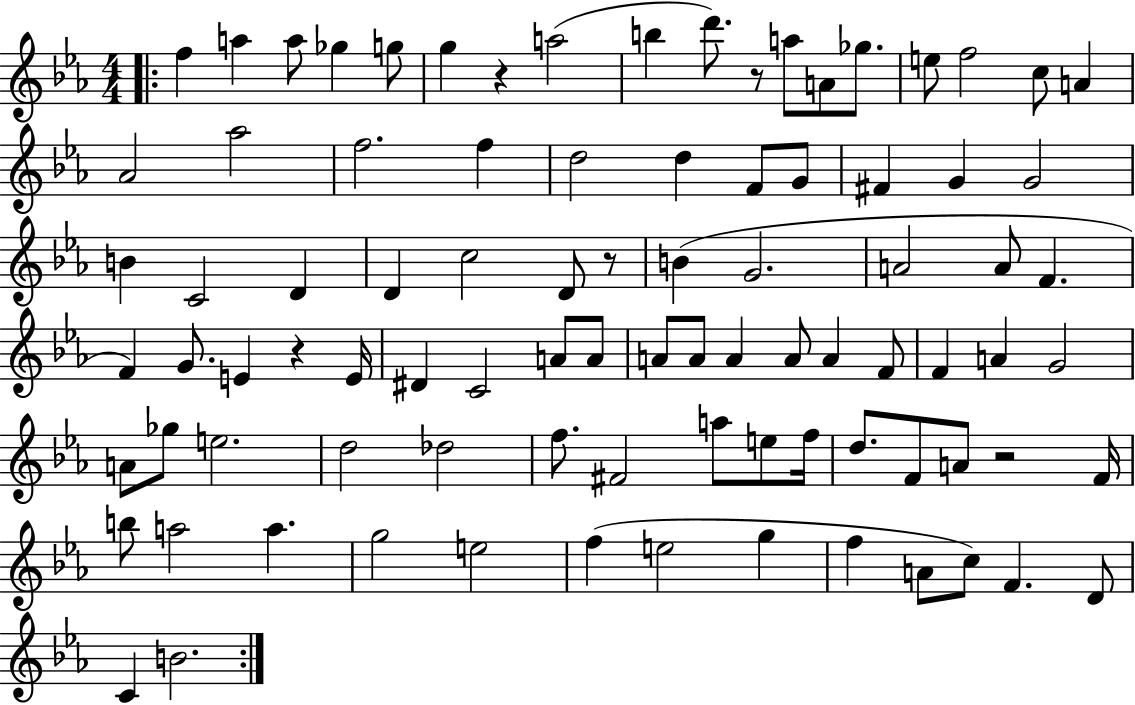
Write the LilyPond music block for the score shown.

{
  \clef treble
  \numericTimeSignature
  \time 4/4
  \key ees \major
  \repeat volta 2 { \bar ".|:" f''4 a''4 a''8 ges''4 g''8 | g''4 r4 a''2( | b''4 d'''8.) r8 a''8 a'8 ges''8. | e''8 f''2 c''8 a'4 | \break aes'2 aes''2 | f''2. f''4 | d''2 d''4 f'8 g'8 | fis'4 g'4 g'2 | \break b'4 c'2 d'4 | d'4 c''2 d'8 r8 | b'4( g'2. | a'2 a'8 f'4. | \break f'4) g'8. e'4 r4 e'16 | dis'4 c'2 a'8 a'8 | a'8 a'8 a'4 a'8 a'4 f'8 | f'4 a'4 g'2 | \break a'8 ges''8 e''2. | d''2 des''2 | f''8. fis'2 a''8 e''8 f''16 | d''8. f'8 a'8 r2 f'16 | \break b''8 a''2 a''4. | g''2 e''2 | f''4( e''2 g''4 | f''4 a'8 c''8) f'4. d'8 | \break c'4 b'2. | }
}